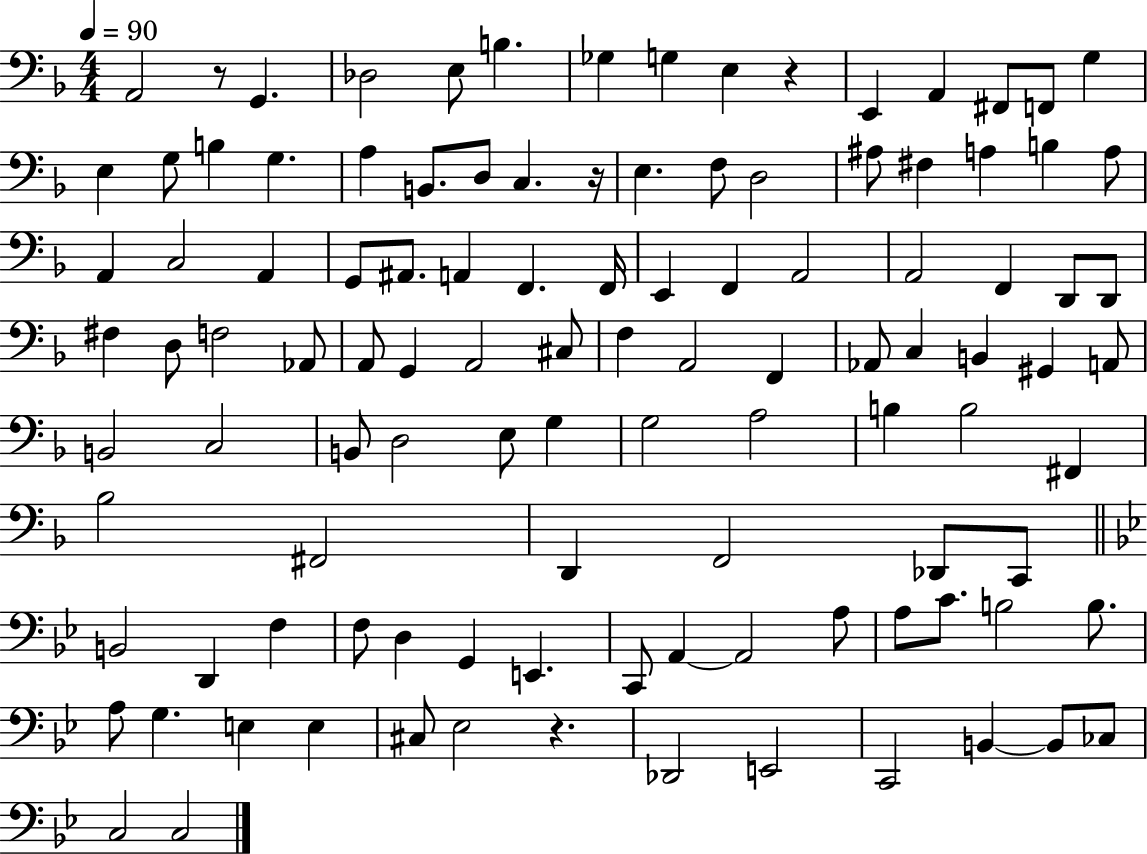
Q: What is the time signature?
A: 4/4